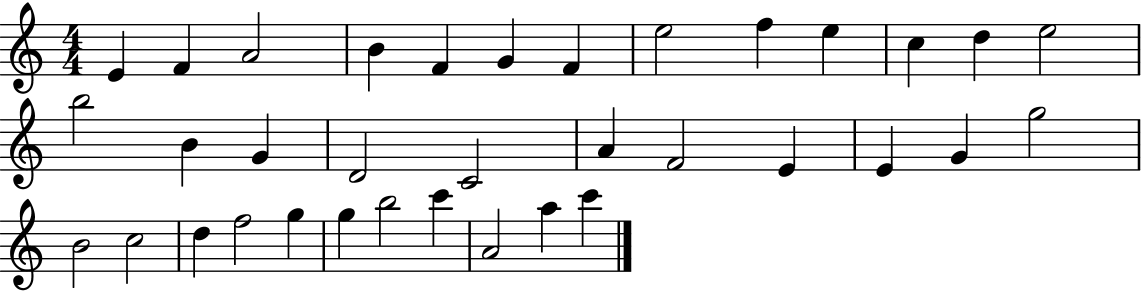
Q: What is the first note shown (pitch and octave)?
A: E4